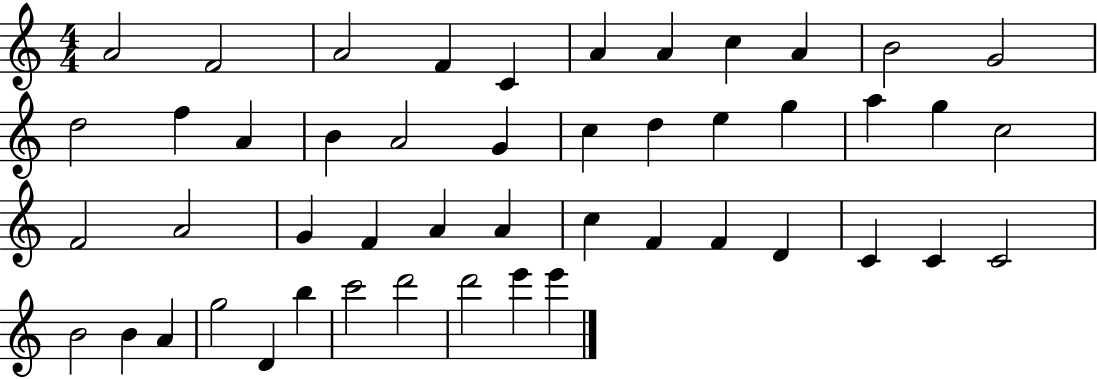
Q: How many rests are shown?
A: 0